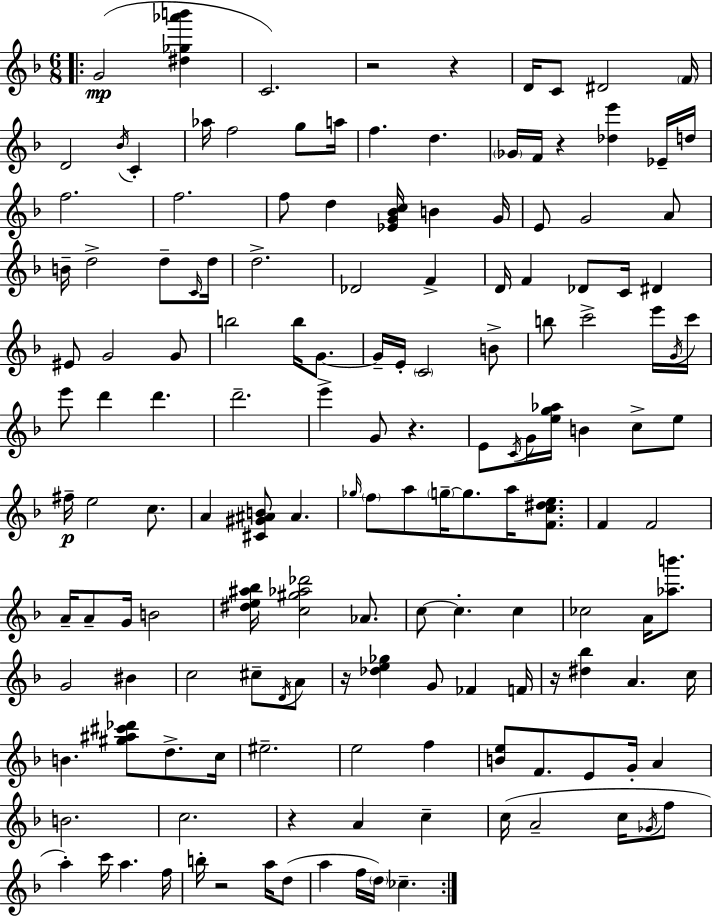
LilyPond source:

{
  \clef treble
  \numericTimeSignature
  \time 6/8
  \key f \major
  \repeat volta 2 { \bar ".|:" g'2(\mp <dis'' ges'' aes''' b'''>4 | c'2.) | r2 r4 | d'16 c'8 dis'2 \parenthesize f'16 | \break d'2 \acciaccatura { bes'16 } c'4-. | aes''16 f''2 g''8 a''16 | f''4. d''4. | \parenthesize ges'16 f'16 r4 <des'' e'''>4 ees'16-- d''16 | \break f''2. | f''2. | f''8 d''4 <ees' g' bes' c''>16 b'4 g'16 | e'8 g'2 a'8 | \break b'16-- d''2-> d''8-- \grace { c'16 } d''16 | d''2.-> | des'2 f'4-> | d'16 f'4 des'8 c'16 dis'4 | \break eis'8 g'2 g'8 | b''2 b''16 g'8.~ | g'16-- e'16-. \parenthesize c'2 b'8-> | b''8 c'''2-> e'''16 \acciaccatura { g'16 } c'''16 | \break e'''8 d'''4 d'''4. | d'''2.-- | e'''4-> g'8 r4. | e'8 \acciaccatura { c'16 } g'16 <e'' g'' aes''>16 b'4 c''8-> e''8 | \break fis''16--\p e''2 c''8. | a'4 <cis' gis' ais' b'>8 ais'4. | \grace { ges''16 } \parenthesize f''8 a''8 \parenthesize g''16--~ g''8. a''16 <f' c'' dis'' e''>8. | f'4 f'2 | \break a'16-- a'8-- g'16 b'2 | <dis'' e'' ais'' bes''>16 <c'' gis'' aes'' des'''>2 aes'8. | c''8~ c''4.-. c''4 | ces''2 a'16 <aes'' b'''>8. | \break g'2 bis'4 | c''2 cis''8-- \acciaccatura { d'16 } a'8 | r16 <des'' e'' ges''>4 g'8 fes'4 f'16 | r16 <dis'' bes''>4 a'4. c''16 | \break b'4. <gis'' ais'' cis''' des'''>8 d''8.-> c''16 | eis''2.-- | e''2 f''4 | <b' e''>8 f'8. e'8 g'16-. a'4 | \break b'2. | c''2. | r4 a'4 c''4-- | c''16( a'2-- c''16 \acciaccatura { ges'16 } f''8 | \break a''4-.) c'''16 a''4. f''16 | b''16-. r2 a''16 d''8( | a''4 f''16 \parenthesize d''16) ces''4.-- | }
}